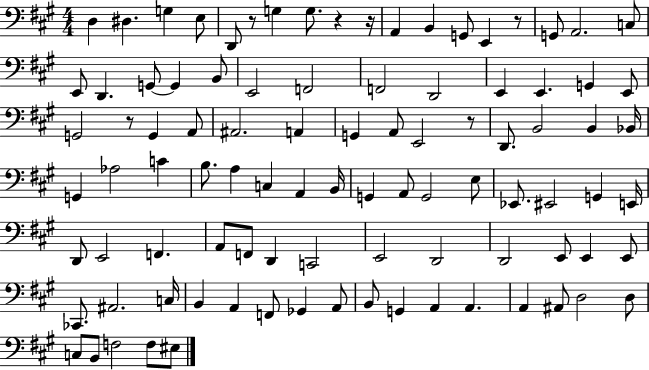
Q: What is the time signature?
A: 4/4